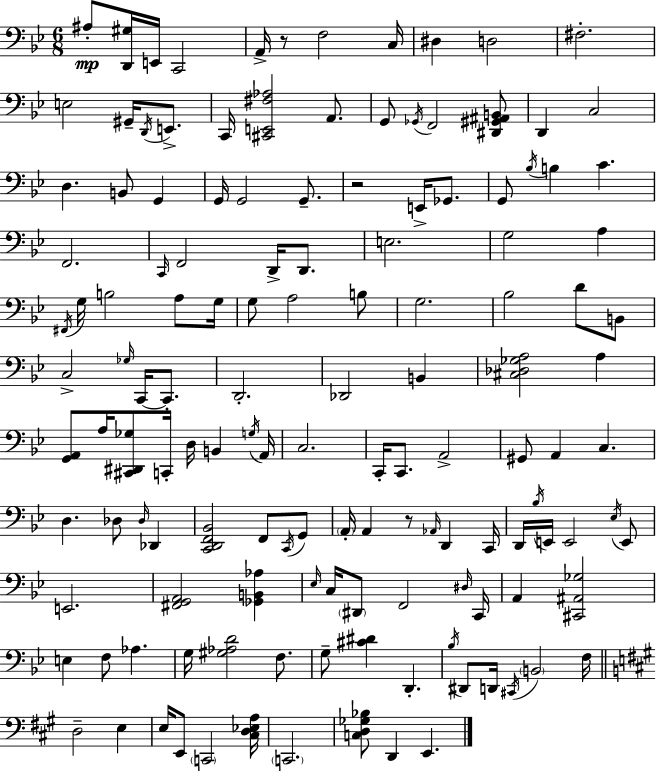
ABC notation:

X:1
T:
M:6/8
L:1/8
K:Gm clef=bass
!mp!.^A, [D,,^G,]/2 =E,,/2 C,,4 | !accent!A,,/2 z F,4 C,/2 | ^D,2 =D,4 | .^F,6 |
=E,4 !tenuto!^G,,/2 {/D,,/2} !accent!=E,,3/2 | C,,/2 [^C,,=E,,^F,_A,]4 =A,,3/2 | G,, {/_G,,/2} F,,4 [^D,,^G,,^A,,=B,,] | D,,2 C,4 |
D,3 =B,, G,,2 | G,,/2 G,,4 !tenuto!G,,3/2 | z4 !accent!=E,,/2 _G,,3/2 | G,, {/B,/2} =B,2 C3 |
F,,6 | {C,,/2} F,,4 !accent!D,,/2 D,,3/2 | =E,6 | G,4 A,2 |
{/^F,,/2} G,/2 =B,4 A, G,/2 | G, A,4 =B, | G,6 | B,4 D =B,, |
!accent!C,4 {_G,/2} C,,/2- .C,,3/2 | .D,,6 | _D,,4 =B,,2 | [^C,_D,_G,A,]4 A,2 |
[G,,A,,] A,/2 [^C,,^D,,_G,] .=C,,/2 =D,/2 =B,,2 {/=G,/2} A,,/2 | C,6 | .C,,/2 C,,3/2 !accent!A,,4 | ^G,, A,,2 C,3 |
D,3 _D, {_D,/2} _D,,2 | [C,,D,,F,,B,,]4 F,, {/C,,/2} G,, | .A,,/2 A,,2 z {_A,,/2} D,,2 C,,/2 | D,,/2 {/B,/2} =E,,/2 =E,,4 {/_E,/2} =E,, |
=E,,6 | [^F,,G,,A,,]4 [_G,,=B,,_A,]2 | {E,/2} C,/2 ^D,, F,,4 {^D,/2} C,,/2 | A,,2 [^C,,^A,,_G,]4 |
=E,2 F, _A,3 | G,/2 [^G,_A,D]4 F,3/2 | !tenuto!G, [^C^D]2 .=D,,3 | {/B,/2} ^D,, =D,,/2 {/^C,,/2} =B,,4 F,/2 ||
K:A clef=bass
!tenuto!D,4 E,2 | E,/2 E,, =C,,4 [^C,D,_E,A,]/2 | =C,,6 | [=C,D,_G,_B,] D,,2 E,,3 |]